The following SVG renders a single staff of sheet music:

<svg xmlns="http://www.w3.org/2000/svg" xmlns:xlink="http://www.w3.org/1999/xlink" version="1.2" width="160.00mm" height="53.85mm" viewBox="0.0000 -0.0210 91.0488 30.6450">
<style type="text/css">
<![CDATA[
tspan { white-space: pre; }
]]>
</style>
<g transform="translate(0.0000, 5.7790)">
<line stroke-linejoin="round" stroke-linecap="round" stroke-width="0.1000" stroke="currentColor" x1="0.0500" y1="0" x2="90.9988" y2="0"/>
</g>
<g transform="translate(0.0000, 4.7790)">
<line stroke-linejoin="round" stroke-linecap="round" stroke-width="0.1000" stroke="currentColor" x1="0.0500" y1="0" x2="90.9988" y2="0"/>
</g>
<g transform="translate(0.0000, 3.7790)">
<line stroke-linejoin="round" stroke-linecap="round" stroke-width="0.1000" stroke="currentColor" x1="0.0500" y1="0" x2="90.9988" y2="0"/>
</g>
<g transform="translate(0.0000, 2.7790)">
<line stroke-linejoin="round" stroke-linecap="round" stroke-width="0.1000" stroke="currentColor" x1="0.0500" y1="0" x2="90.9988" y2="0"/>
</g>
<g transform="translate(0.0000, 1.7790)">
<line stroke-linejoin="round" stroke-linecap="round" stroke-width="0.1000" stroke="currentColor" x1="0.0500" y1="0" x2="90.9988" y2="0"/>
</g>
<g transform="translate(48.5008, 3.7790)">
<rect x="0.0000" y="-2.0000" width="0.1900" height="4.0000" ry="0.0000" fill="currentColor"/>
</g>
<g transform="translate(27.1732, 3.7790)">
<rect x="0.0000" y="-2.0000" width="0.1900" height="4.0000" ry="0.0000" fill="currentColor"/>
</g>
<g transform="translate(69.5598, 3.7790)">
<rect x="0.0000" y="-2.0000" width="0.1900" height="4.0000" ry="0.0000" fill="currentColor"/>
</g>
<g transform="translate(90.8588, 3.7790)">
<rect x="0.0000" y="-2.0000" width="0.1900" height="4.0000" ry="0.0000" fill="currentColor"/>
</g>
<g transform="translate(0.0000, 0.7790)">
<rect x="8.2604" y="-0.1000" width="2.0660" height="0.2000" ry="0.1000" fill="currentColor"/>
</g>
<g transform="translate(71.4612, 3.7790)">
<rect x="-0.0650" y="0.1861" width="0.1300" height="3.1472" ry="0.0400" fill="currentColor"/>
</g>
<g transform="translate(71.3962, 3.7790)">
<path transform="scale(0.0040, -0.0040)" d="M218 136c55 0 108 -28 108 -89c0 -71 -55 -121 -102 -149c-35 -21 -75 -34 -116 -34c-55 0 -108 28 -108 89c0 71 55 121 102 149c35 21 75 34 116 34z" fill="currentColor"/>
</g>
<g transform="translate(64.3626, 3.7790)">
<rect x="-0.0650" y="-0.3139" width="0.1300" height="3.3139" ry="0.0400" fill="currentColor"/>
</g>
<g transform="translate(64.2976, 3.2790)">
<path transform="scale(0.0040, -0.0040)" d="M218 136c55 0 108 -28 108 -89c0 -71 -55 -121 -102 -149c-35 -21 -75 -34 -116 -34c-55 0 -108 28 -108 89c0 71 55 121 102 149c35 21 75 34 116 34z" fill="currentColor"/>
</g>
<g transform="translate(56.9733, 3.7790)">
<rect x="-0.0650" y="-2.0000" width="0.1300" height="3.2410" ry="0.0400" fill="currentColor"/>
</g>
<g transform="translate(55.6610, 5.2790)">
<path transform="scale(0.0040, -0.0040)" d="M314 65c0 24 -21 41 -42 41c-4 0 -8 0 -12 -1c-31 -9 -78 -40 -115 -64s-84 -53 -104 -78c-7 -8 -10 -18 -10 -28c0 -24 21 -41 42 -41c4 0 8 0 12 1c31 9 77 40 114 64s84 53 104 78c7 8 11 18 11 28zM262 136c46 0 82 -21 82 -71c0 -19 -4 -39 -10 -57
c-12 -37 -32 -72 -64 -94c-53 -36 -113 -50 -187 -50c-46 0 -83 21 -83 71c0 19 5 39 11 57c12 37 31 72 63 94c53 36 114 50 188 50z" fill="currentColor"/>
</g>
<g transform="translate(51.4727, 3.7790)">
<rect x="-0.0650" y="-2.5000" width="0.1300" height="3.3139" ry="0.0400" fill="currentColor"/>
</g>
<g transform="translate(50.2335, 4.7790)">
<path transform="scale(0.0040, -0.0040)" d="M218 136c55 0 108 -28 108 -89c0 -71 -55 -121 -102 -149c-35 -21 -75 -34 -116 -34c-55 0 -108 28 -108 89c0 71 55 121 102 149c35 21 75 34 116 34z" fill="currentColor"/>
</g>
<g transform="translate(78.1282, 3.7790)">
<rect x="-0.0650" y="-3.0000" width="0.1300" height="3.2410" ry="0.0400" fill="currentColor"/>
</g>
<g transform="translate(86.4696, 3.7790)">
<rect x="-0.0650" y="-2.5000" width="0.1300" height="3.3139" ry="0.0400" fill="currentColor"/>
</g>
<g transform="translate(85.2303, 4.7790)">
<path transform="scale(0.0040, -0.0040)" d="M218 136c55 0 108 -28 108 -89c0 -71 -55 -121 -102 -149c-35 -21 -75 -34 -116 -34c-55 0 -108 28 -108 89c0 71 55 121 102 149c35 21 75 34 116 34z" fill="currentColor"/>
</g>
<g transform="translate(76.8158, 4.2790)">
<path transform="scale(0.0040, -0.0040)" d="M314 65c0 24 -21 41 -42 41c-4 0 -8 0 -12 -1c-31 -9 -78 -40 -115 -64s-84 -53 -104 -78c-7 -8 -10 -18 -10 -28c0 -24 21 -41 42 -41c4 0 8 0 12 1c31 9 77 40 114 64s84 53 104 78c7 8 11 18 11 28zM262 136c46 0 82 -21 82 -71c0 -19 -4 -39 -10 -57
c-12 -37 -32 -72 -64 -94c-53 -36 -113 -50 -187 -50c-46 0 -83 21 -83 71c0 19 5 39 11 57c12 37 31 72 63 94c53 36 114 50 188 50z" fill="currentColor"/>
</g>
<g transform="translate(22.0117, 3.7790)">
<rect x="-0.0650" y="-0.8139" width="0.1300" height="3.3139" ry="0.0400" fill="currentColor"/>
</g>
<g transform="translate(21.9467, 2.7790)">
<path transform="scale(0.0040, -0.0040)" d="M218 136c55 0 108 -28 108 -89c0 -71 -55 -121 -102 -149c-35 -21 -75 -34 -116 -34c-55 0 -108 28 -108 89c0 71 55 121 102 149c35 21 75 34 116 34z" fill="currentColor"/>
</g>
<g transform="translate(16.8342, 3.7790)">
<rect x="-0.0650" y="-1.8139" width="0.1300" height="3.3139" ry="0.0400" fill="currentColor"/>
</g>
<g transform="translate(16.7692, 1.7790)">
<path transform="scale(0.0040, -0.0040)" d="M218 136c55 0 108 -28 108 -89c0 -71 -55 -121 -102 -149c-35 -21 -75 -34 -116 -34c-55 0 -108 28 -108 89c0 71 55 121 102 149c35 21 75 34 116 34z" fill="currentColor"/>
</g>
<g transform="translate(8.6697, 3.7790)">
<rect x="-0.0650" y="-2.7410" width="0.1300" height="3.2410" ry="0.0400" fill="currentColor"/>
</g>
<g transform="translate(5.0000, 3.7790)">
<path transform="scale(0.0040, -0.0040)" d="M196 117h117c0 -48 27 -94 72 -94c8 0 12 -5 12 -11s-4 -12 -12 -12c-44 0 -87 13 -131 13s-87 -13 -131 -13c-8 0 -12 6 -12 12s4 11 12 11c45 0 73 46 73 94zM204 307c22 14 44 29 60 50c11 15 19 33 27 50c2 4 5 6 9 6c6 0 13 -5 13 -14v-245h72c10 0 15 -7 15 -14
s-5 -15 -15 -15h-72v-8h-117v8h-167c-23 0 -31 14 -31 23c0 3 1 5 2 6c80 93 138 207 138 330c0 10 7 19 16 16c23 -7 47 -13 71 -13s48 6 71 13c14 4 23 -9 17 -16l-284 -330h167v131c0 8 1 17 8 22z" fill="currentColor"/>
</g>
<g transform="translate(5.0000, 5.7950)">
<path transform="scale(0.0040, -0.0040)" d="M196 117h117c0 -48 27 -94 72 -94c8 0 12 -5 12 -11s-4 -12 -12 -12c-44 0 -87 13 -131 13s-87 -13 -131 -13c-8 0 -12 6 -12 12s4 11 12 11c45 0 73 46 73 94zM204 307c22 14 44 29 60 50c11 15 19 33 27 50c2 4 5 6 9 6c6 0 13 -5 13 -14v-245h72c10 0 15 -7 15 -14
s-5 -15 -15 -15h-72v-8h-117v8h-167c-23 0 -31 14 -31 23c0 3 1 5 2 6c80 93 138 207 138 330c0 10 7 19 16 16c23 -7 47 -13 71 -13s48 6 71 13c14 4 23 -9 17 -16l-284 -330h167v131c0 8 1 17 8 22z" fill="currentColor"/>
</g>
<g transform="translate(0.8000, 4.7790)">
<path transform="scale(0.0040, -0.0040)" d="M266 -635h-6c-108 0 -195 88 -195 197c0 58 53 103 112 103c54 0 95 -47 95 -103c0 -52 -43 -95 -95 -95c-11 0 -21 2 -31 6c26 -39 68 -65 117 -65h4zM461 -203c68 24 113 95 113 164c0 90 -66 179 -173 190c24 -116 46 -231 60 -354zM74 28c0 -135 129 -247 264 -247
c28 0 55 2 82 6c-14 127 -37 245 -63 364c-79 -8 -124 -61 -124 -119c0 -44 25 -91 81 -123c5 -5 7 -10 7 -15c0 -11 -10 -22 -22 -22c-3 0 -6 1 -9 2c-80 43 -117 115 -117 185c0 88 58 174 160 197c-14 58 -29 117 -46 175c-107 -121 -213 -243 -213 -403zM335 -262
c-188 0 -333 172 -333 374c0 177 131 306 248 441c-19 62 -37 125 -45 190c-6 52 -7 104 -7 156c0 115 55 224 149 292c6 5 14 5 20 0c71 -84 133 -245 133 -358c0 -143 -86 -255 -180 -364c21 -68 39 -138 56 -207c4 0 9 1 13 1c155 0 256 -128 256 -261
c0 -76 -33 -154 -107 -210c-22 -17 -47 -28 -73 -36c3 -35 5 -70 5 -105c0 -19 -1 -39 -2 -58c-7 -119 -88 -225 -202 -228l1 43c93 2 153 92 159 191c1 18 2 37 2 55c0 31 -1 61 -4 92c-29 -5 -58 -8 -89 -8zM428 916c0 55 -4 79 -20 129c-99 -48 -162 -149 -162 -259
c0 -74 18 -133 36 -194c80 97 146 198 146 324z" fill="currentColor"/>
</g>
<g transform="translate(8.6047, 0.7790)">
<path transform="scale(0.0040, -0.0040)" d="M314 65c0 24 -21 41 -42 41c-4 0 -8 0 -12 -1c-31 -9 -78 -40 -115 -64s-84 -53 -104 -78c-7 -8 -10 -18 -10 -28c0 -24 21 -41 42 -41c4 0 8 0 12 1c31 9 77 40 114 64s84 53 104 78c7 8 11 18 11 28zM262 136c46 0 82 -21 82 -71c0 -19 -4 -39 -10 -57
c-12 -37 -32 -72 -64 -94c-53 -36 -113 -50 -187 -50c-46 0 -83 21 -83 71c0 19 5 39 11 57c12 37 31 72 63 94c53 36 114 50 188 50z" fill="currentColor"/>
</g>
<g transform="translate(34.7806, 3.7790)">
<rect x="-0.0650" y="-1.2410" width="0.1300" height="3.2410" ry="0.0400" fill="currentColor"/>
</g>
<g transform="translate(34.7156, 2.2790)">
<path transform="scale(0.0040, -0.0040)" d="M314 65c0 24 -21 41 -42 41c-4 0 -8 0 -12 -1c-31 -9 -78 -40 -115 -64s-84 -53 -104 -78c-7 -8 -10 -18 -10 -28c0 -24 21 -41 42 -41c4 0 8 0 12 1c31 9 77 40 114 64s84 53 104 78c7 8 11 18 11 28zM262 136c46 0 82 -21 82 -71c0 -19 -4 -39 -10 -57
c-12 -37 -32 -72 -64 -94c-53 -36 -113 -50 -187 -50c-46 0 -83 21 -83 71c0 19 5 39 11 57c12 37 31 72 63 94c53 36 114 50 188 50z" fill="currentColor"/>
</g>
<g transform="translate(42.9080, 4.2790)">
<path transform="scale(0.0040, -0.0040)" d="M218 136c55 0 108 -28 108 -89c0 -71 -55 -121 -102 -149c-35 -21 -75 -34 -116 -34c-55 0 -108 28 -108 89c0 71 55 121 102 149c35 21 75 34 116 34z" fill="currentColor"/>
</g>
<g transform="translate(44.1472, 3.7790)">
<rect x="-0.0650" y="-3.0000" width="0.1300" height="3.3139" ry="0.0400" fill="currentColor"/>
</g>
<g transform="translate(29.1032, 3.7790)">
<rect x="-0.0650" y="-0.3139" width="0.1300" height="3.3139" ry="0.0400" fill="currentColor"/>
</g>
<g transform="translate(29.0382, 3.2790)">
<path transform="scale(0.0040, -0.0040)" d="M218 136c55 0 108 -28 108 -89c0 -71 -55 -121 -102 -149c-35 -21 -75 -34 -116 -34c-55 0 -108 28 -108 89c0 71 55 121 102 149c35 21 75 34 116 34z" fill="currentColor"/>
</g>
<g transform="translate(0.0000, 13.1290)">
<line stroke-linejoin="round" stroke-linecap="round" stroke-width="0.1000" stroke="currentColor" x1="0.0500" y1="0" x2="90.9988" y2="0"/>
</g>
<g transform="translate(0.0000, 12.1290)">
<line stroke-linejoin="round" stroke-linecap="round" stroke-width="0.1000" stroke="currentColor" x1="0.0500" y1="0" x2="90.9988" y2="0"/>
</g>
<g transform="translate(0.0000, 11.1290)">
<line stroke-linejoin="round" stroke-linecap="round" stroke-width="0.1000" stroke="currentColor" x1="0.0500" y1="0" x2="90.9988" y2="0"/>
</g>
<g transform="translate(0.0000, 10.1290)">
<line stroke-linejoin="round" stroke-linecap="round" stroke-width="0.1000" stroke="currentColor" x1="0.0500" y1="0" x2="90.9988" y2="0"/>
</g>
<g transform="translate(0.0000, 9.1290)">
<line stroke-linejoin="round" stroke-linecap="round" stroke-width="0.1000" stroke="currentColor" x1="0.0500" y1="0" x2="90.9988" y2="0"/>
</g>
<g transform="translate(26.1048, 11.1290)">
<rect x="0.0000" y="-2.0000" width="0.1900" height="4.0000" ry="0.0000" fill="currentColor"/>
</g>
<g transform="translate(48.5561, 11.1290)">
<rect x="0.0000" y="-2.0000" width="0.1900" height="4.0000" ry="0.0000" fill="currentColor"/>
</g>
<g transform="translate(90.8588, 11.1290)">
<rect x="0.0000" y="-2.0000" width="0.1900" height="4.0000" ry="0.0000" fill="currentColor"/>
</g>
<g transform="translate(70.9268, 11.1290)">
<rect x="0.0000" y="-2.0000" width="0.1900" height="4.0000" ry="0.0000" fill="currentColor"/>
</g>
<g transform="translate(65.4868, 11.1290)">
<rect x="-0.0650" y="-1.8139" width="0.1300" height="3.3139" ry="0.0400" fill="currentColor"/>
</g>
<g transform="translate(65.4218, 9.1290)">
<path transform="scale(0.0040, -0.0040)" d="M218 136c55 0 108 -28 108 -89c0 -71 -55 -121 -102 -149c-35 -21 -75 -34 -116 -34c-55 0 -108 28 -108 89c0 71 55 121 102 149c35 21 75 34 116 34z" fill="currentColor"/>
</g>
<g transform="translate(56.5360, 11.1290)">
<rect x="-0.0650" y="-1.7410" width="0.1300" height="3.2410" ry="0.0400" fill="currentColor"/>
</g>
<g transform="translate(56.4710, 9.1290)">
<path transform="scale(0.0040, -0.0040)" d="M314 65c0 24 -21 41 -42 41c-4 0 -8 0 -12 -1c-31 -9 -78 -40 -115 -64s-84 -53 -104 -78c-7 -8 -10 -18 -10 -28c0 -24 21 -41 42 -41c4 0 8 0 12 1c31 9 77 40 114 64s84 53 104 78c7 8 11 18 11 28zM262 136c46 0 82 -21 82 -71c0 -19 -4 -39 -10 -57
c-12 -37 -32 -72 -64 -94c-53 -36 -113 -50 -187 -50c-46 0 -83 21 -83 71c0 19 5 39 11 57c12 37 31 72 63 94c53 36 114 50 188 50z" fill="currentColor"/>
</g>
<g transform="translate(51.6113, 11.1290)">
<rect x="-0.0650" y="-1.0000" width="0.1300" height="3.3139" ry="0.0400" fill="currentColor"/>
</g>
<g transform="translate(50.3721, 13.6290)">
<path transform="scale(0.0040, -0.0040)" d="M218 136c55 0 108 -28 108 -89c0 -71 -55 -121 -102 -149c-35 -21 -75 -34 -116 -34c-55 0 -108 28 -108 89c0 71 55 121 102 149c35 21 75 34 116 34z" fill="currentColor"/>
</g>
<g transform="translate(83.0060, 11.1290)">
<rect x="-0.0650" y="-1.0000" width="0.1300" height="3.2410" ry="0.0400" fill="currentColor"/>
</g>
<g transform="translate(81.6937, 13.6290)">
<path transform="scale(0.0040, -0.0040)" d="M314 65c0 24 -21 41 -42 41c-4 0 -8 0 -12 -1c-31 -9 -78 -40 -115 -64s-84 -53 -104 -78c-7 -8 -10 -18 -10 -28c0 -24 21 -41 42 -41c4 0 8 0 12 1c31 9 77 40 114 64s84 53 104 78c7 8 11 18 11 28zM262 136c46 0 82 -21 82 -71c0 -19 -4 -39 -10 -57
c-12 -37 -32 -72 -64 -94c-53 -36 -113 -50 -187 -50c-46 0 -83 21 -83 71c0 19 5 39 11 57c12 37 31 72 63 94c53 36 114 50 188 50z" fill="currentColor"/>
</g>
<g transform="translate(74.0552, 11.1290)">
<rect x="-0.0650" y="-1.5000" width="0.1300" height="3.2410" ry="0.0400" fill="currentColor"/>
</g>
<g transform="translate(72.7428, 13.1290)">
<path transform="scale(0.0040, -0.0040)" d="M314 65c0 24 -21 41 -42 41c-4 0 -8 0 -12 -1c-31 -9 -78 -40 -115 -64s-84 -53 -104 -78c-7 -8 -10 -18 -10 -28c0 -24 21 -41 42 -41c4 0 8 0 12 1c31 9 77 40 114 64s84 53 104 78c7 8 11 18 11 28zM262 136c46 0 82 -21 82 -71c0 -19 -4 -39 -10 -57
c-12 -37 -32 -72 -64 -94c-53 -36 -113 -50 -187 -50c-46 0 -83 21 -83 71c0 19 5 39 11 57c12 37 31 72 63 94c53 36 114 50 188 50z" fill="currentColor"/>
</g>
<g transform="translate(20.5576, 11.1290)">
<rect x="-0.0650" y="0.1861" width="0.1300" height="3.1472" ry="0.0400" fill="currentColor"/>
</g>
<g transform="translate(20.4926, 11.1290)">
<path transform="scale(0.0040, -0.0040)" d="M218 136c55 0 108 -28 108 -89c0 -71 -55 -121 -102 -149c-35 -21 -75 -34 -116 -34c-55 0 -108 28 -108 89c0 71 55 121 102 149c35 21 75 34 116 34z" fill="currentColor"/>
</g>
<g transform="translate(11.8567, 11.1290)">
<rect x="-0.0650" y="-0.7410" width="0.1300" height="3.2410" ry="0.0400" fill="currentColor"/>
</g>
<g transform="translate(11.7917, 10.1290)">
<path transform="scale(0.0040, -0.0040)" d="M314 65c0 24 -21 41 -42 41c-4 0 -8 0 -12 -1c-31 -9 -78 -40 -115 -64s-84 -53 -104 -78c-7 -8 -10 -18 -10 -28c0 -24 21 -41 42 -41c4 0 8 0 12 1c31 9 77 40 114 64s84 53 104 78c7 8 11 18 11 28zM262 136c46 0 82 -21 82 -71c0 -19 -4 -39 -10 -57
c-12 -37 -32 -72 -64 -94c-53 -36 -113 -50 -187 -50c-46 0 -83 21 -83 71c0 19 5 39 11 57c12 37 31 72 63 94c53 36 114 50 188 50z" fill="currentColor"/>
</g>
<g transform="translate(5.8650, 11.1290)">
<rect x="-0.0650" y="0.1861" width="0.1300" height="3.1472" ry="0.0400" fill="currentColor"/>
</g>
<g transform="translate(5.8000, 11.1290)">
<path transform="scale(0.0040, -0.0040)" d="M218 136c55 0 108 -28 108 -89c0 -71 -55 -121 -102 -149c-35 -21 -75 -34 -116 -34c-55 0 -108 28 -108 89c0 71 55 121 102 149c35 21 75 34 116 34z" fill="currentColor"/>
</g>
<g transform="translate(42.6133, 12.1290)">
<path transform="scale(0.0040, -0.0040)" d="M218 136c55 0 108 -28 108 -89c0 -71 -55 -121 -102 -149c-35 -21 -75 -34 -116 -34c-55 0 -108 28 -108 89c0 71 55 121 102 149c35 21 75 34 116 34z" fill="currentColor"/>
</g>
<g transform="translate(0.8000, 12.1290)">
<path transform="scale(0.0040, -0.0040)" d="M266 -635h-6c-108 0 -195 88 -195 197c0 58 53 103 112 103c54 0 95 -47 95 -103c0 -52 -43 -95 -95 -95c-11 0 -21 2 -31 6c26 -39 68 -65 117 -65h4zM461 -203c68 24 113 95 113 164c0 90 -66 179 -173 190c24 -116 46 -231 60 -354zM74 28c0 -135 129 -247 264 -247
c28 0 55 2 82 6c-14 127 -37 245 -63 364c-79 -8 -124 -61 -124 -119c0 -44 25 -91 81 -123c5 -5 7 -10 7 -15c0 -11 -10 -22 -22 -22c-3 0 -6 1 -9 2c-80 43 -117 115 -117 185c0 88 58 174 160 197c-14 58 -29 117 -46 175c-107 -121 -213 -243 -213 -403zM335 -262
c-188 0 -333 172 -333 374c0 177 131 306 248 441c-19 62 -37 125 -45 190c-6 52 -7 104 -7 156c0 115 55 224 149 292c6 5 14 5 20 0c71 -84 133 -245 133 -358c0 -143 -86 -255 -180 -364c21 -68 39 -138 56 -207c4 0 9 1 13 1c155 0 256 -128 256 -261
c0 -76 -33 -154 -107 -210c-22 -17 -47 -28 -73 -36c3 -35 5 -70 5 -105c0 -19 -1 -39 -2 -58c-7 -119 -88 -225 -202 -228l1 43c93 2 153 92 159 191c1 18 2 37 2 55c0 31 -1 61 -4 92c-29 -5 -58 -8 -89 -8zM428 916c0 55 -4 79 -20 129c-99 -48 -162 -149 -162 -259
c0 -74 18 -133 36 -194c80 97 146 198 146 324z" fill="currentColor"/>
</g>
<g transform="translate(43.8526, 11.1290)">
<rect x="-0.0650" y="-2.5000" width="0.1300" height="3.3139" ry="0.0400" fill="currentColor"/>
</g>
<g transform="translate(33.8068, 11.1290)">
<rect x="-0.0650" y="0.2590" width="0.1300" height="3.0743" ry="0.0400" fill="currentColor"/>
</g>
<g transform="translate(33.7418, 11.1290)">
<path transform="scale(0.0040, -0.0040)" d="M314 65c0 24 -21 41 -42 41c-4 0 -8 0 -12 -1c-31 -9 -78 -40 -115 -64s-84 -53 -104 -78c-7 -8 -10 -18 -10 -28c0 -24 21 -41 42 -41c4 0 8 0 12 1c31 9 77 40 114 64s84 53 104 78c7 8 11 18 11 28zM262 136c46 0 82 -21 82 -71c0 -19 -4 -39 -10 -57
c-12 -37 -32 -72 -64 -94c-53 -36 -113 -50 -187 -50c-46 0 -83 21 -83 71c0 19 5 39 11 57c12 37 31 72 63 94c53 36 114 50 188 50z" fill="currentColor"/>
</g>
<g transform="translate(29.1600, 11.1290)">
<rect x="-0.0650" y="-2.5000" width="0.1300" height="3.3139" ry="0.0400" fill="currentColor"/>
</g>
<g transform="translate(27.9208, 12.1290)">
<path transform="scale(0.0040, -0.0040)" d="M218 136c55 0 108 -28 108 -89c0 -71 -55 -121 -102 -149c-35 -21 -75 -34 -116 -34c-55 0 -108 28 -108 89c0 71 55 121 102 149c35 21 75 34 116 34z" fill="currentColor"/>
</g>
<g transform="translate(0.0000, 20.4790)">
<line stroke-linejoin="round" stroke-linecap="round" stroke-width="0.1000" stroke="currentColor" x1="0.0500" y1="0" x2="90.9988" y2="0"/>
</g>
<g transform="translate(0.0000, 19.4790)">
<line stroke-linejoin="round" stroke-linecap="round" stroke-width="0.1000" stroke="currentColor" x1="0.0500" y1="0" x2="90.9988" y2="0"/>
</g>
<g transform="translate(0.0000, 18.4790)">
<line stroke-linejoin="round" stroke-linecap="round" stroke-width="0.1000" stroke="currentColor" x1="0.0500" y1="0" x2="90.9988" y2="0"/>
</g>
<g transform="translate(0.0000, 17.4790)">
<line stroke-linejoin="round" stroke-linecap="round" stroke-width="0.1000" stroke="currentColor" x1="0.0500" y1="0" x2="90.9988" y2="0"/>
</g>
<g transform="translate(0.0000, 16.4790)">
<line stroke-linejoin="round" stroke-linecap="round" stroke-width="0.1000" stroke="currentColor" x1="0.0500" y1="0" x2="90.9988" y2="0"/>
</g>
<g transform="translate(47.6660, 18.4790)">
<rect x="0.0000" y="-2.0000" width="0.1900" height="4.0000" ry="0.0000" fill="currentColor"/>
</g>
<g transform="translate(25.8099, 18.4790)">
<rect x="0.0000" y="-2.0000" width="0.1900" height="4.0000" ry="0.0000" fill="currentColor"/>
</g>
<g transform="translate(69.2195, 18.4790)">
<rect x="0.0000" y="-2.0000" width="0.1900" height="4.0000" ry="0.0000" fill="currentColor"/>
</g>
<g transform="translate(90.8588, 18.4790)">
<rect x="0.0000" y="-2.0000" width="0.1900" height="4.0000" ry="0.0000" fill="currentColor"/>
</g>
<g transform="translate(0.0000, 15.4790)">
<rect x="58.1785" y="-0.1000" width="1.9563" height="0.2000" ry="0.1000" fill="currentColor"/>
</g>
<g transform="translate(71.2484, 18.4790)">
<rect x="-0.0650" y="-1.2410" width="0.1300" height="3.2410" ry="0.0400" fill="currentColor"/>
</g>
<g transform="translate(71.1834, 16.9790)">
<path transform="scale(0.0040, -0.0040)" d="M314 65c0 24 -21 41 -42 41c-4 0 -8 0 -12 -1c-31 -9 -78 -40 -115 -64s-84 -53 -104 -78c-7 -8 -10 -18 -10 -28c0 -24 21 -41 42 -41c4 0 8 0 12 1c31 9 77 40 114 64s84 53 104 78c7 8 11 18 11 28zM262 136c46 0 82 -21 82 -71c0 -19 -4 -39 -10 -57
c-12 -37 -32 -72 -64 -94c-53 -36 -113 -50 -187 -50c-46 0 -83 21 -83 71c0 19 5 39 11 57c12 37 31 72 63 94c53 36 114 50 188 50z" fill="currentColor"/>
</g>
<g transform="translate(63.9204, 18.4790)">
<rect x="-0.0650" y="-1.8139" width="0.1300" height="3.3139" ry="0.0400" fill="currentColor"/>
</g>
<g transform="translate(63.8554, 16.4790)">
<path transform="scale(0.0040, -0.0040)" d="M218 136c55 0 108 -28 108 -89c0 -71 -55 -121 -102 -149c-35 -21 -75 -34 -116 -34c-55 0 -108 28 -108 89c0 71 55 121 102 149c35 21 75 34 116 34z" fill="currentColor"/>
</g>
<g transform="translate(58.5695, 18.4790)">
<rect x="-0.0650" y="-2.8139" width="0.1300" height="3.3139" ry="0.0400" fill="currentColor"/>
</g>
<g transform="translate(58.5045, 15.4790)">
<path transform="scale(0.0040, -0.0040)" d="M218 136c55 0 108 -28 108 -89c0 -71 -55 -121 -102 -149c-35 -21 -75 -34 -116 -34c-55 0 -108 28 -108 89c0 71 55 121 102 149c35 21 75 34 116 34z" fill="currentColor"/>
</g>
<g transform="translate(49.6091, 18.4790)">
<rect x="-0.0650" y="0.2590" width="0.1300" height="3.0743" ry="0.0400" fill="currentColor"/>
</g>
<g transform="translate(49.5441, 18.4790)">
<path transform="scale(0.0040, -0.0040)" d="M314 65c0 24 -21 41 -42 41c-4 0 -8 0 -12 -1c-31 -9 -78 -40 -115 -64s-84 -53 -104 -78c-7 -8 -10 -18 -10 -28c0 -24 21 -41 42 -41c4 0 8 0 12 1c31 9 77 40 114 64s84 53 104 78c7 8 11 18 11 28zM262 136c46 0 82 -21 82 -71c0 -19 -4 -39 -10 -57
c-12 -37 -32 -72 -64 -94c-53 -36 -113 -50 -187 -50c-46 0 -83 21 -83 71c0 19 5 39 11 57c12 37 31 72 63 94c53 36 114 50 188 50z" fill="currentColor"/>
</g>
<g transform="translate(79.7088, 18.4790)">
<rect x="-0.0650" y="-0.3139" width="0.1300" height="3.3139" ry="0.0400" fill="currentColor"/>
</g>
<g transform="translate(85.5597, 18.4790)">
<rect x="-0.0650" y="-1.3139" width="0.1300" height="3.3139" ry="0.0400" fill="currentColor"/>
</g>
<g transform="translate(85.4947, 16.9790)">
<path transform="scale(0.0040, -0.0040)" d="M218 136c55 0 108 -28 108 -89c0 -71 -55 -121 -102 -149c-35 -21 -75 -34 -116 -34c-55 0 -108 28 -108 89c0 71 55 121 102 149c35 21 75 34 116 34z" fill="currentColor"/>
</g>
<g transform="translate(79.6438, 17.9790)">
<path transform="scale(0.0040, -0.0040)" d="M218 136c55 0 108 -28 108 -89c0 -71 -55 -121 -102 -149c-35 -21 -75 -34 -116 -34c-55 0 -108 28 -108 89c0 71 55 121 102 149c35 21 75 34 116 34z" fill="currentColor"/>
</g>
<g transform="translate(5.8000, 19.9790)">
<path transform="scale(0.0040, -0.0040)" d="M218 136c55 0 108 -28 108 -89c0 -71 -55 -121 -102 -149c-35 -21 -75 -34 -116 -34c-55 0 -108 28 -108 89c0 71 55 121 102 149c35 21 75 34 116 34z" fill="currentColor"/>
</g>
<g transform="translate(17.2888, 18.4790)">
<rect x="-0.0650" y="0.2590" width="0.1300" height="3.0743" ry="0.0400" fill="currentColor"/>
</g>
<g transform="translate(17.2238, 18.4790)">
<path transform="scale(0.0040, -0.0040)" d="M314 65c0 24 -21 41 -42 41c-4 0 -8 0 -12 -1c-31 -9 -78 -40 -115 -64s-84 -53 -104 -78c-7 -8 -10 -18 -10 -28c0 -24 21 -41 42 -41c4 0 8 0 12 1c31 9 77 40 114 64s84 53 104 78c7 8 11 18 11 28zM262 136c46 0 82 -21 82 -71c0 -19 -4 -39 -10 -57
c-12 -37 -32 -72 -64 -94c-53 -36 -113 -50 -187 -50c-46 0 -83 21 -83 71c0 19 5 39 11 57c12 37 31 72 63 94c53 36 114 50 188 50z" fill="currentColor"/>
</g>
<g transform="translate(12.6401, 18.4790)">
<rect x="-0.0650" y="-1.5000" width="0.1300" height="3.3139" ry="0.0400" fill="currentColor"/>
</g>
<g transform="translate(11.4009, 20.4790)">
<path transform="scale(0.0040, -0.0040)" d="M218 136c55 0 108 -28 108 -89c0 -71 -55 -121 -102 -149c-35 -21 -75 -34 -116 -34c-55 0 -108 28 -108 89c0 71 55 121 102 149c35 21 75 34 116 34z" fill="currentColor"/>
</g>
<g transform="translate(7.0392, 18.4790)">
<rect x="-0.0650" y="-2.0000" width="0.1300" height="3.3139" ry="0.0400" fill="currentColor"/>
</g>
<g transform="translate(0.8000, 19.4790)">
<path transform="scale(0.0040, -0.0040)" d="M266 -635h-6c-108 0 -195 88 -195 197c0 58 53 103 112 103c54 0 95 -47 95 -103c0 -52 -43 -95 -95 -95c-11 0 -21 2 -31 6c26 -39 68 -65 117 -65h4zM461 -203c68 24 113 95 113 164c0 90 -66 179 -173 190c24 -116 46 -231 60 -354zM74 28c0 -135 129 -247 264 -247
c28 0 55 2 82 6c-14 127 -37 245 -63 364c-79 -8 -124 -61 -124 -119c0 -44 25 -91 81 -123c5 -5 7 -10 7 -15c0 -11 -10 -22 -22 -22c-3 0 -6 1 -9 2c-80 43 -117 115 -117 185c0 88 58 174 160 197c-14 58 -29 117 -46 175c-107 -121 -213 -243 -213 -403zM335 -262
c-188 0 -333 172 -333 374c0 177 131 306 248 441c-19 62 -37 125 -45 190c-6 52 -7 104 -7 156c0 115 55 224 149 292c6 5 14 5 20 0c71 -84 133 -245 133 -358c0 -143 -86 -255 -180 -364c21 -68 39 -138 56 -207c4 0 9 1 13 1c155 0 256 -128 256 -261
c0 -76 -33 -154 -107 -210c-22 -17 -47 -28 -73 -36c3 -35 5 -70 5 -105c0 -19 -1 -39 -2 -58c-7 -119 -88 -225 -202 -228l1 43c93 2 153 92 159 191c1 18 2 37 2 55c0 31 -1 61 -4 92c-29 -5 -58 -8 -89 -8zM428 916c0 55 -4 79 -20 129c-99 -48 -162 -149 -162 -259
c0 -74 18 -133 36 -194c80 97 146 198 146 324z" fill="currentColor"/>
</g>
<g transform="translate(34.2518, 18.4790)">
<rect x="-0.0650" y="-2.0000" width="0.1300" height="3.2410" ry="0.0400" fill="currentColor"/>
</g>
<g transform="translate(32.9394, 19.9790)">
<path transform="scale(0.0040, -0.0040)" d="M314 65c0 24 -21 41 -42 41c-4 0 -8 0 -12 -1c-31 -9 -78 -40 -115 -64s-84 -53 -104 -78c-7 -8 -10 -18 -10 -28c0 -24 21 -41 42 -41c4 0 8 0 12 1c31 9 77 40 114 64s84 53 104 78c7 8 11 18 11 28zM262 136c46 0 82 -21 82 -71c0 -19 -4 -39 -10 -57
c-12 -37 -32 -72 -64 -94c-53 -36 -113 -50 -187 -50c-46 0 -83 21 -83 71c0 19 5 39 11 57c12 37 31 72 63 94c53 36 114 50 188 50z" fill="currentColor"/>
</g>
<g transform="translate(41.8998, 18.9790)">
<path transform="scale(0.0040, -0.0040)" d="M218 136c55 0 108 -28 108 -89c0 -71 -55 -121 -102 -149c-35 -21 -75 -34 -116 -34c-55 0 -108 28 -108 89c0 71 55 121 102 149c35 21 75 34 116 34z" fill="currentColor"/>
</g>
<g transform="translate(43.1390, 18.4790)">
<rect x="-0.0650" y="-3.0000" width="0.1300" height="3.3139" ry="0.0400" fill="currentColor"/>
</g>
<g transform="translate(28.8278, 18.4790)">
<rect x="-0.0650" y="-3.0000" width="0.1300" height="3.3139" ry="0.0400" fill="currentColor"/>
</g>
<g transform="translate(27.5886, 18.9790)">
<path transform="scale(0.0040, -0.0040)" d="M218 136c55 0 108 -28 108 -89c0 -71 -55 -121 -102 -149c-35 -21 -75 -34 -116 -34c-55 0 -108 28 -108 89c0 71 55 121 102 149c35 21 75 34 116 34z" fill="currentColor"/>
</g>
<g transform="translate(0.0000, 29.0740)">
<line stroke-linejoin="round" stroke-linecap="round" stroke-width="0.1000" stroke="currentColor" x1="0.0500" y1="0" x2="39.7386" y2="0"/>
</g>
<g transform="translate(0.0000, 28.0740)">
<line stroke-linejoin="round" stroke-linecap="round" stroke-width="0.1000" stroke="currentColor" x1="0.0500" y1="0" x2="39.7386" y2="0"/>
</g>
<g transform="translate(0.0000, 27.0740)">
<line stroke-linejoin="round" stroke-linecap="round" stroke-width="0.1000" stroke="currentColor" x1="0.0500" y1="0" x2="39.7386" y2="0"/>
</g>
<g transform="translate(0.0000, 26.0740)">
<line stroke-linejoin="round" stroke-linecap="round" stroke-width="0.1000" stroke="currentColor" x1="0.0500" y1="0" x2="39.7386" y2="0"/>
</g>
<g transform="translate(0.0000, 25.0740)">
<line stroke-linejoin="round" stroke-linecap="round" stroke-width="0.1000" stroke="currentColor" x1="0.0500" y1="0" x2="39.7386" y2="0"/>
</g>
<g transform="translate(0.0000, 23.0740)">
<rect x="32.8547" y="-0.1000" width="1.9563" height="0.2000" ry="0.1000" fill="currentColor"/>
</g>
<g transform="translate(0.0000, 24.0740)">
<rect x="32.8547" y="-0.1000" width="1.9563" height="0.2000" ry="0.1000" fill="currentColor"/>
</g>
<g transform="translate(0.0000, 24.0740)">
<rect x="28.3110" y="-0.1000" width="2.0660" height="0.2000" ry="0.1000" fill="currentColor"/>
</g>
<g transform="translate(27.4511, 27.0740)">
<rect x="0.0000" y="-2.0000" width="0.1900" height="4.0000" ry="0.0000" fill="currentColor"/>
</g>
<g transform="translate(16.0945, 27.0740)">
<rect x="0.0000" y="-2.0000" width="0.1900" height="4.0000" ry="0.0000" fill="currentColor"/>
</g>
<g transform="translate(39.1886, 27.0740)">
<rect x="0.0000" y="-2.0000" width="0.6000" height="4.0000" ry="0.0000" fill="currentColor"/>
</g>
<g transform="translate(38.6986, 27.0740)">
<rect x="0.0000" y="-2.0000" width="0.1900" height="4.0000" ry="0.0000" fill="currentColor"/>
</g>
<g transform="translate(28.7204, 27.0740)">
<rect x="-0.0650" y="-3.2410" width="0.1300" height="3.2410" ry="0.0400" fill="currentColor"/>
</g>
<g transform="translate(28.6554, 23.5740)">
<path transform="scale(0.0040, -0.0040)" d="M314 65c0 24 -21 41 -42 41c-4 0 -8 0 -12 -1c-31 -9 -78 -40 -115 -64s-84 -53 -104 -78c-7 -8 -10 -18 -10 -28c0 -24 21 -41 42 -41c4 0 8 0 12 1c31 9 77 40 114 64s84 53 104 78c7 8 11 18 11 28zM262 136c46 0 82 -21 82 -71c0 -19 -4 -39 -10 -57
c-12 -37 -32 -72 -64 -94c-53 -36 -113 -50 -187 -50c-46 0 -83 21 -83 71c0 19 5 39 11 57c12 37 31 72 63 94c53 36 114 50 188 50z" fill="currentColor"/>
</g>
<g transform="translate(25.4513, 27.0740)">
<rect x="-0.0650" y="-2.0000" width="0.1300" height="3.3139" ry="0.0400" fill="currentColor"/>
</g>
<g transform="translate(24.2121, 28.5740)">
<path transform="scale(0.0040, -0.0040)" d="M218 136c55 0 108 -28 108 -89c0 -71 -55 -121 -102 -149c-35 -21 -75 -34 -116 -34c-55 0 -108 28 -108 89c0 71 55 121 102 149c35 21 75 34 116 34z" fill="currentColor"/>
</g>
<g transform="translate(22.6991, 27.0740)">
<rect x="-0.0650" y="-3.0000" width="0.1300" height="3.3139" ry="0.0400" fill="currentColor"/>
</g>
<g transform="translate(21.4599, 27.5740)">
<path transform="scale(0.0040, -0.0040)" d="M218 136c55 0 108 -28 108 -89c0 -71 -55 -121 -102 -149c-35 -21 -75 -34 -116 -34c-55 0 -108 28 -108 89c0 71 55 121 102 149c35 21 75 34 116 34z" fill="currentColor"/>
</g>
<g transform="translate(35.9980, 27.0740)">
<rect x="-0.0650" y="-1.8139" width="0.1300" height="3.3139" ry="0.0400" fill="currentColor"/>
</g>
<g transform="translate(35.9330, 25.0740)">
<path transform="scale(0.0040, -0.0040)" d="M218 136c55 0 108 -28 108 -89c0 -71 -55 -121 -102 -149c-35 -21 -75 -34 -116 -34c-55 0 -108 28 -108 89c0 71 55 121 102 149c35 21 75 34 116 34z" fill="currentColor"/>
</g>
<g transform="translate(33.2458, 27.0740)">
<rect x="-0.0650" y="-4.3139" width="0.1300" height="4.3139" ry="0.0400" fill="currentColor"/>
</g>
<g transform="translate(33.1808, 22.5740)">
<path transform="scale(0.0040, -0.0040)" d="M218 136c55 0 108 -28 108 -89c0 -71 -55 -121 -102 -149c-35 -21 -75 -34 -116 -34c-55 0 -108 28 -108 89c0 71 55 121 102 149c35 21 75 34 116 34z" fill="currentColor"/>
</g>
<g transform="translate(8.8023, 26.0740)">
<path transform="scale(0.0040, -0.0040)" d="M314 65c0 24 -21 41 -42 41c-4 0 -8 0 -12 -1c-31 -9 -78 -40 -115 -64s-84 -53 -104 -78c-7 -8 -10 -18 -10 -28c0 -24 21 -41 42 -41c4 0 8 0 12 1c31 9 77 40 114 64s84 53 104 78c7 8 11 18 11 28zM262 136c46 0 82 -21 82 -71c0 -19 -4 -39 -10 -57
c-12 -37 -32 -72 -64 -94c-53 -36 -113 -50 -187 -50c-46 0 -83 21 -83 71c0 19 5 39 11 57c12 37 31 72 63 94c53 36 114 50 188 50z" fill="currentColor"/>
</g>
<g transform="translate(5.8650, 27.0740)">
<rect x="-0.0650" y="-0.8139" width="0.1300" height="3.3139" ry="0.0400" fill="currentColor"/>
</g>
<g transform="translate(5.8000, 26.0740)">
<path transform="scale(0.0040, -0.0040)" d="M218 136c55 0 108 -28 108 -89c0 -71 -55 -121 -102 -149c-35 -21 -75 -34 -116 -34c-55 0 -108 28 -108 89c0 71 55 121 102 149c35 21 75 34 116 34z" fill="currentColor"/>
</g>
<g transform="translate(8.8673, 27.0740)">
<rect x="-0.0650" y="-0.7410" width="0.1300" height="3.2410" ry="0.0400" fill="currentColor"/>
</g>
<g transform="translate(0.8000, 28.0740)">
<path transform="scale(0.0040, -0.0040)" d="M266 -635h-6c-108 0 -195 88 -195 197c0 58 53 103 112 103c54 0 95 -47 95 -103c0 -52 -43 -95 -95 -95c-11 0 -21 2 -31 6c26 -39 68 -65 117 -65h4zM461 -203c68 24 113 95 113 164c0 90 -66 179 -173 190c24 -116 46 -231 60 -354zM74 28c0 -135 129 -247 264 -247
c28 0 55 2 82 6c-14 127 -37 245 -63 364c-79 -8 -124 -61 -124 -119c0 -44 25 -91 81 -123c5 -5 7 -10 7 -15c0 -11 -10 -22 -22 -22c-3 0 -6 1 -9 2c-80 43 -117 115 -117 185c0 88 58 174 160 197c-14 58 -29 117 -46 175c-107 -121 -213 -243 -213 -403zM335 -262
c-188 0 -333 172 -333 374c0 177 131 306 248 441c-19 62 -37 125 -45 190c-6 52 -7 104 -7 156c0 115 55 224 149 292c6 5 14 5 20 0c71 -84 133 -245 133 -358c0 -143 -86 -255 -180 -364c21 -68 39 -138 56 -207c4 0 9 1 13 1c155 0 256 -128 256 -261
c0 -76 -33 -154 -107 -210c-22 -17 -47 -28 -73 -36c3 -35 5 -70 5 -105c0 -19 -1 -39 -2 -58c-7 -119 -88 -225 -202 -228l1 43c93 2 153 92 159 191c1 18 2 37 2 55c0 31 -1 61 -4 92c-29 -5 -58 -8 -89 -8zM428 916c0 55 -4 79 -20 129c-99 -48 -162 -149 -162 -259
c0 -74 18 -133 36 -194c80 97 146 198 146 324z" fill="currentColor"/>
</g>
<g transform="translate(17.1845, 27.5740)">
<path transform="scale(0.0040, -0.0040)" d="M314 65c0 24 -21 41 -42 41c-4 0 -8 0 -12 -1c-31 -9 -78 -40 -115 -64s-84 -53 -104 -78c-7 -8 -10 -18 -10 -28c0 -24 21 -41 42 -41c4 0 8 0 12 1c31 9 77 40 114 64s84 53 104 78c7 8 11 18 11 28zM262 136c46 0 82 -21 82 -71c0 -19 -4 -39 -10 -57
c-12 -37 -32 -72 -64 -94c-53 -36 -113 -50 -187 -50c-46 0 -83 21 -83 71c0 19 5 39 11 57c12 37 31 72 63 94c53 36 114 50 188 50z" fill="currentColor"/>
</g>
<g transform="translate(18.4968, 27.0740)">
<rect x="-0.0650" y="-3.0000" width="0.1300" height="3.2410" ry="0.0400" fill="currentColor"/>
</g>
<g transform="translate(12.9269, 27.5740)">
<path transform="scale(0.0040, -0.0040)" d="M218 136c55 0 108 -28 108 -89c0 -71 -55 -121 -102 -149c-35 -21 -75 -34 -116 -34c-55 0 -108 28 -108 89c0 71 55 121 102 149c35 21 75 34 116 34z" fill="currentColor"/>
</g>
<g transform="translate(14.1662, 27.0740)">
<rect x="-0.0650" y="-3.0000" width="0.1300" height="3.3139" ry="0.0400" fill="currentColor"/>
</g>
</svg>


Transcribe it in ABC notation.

X:1
T:
M:4/4
L:1/8
K:C
a4 f2 d2 | c2 e4 A2 | G2 F4 c2 | B2 A4 G2 |
B2 d4 B2 | G2 B4 G2 | D2 f4 f2 | E4 D4 |
F2 E2 B4 | A2 F4 A2 | B4 a2 f2 | e4 c2 e2 |
d2 d4 A2 | A4 A2 F2 | b4 d'2 f2 |]